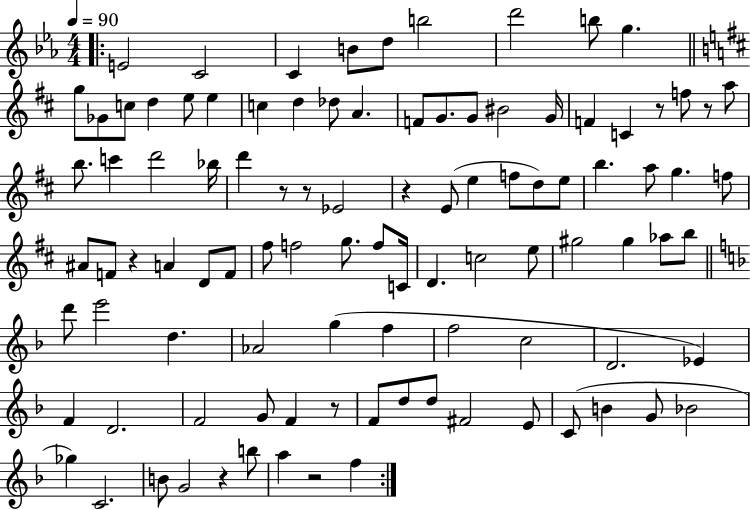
E4/h C4/h C4/q B4/e D5/e B5/h D6/h B5/e G5/q. G5/e Gb4/e C5/e D5/q E5/e E5/q C5/q D5/q Db5/e A4/q. F4/e G4/e. G4/e B#4/h G4/s F4/q C4/q R/e F5/e R/e A5/e B5/e. C6/q D6/h Bb5/s D6/q R/e R/e Eb4/h R/q E4/e E5/q F5/e D5/e E5/e B5/q. A5/e G5/q. F5/e A#4/e F4/e R/q A4/q D4/e F4/e F#5/e F5/h G5/e. F5/e C4/s D4/q. C5/h E5/e G#5/h G#5/q Ab5/e B5/e D6/e E6/h D5/q. Ab4/h G5/q F5/q F5/h C5/h D4/h. Eb4/q F4/q D4/h. F4/h G4/e F4/q R/e F4/e D5/e D5/e F#4/h E4/e C4/e B4/q G4/e Bb4/h Gb5/q C4/h. B4/e G4/h R/q B5/e A5/q R/h F5/q